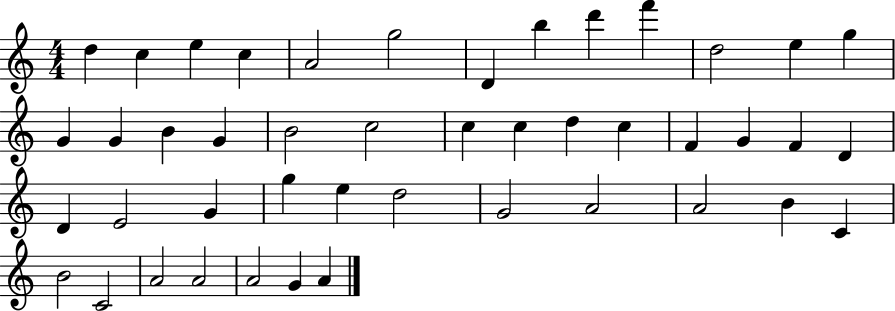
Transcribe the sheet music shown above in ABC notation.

X:1
T:
M:4/4
L:1/8
K:C
d2 c2 e2 c2 | A4 g4 | D2 b2 d'2 f'2 | d4 e2 g2 |
G2 G2 B2 G2 | B4 c4 | c2 c2 d2 c2 | F2 G2 F2 D2 |
D2 E4 G2 | g2 e2 d4 | G4 A4 | A4 B2 C2 |
B4 C4 | A4 A4 | A4 G2 A2 |]